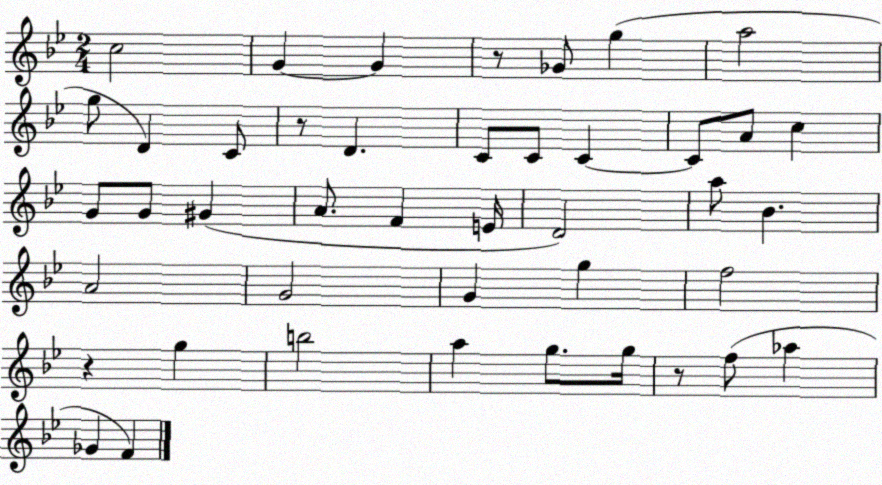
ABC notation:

X:1
T:
M:2/4
L:1/8
K:Bb
c4 | G2- G2 | z _G (=g2 | a4 |
g D2) C | z D3 | C C C2- | C A c2 |
G G (^G2 | A3/2 F2 =E/2 | D4) | a B3 |
A4 | G4 | G2 g2 | f4 |
z2 g2 | =b4 | a2 g3/2 g/2 | z (f _a2 |
_G2 F2) |]